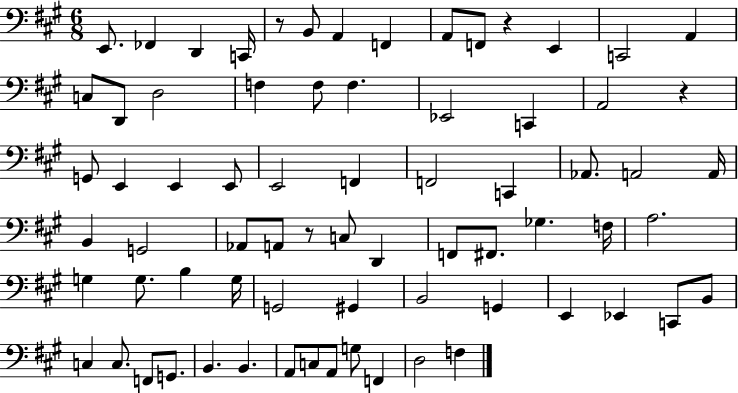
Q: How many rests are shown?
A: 4